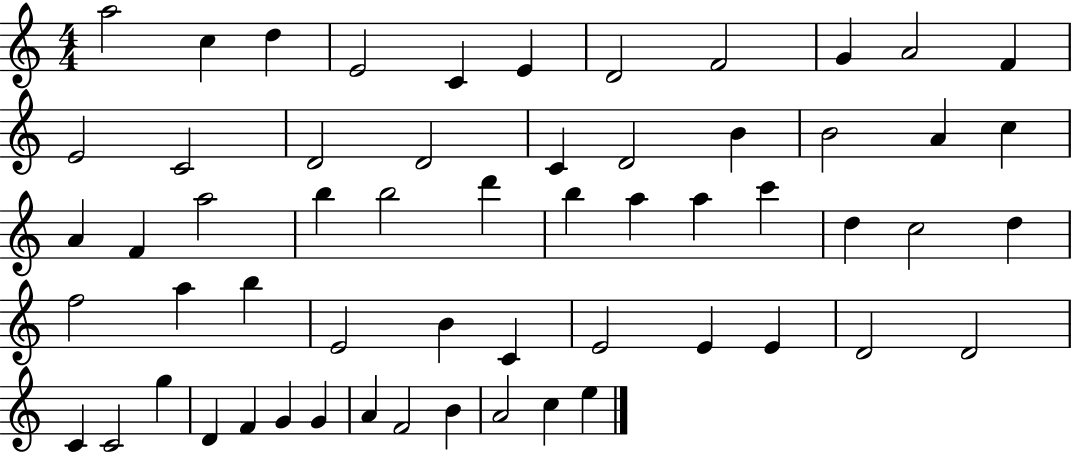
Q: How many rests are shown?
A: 0